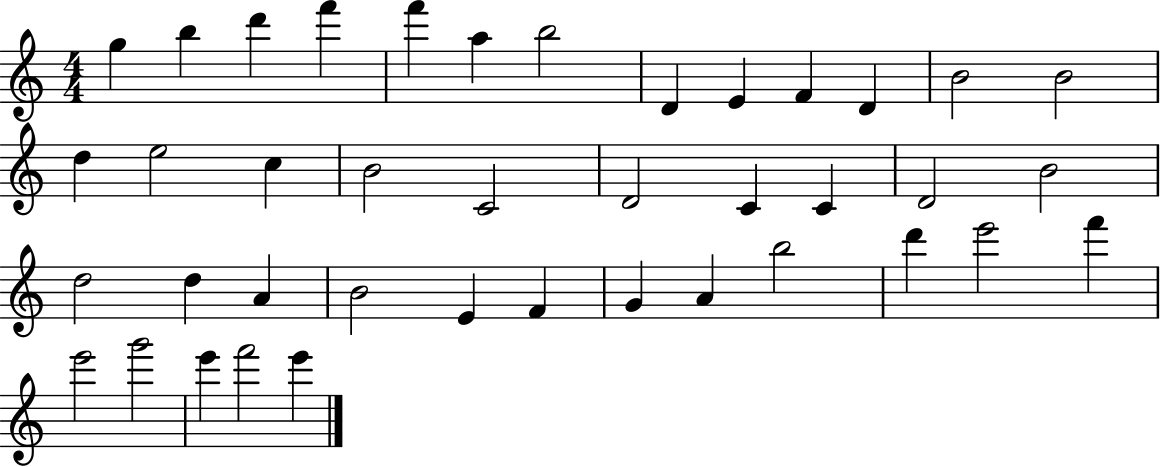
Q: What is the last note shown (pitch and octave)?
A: E6